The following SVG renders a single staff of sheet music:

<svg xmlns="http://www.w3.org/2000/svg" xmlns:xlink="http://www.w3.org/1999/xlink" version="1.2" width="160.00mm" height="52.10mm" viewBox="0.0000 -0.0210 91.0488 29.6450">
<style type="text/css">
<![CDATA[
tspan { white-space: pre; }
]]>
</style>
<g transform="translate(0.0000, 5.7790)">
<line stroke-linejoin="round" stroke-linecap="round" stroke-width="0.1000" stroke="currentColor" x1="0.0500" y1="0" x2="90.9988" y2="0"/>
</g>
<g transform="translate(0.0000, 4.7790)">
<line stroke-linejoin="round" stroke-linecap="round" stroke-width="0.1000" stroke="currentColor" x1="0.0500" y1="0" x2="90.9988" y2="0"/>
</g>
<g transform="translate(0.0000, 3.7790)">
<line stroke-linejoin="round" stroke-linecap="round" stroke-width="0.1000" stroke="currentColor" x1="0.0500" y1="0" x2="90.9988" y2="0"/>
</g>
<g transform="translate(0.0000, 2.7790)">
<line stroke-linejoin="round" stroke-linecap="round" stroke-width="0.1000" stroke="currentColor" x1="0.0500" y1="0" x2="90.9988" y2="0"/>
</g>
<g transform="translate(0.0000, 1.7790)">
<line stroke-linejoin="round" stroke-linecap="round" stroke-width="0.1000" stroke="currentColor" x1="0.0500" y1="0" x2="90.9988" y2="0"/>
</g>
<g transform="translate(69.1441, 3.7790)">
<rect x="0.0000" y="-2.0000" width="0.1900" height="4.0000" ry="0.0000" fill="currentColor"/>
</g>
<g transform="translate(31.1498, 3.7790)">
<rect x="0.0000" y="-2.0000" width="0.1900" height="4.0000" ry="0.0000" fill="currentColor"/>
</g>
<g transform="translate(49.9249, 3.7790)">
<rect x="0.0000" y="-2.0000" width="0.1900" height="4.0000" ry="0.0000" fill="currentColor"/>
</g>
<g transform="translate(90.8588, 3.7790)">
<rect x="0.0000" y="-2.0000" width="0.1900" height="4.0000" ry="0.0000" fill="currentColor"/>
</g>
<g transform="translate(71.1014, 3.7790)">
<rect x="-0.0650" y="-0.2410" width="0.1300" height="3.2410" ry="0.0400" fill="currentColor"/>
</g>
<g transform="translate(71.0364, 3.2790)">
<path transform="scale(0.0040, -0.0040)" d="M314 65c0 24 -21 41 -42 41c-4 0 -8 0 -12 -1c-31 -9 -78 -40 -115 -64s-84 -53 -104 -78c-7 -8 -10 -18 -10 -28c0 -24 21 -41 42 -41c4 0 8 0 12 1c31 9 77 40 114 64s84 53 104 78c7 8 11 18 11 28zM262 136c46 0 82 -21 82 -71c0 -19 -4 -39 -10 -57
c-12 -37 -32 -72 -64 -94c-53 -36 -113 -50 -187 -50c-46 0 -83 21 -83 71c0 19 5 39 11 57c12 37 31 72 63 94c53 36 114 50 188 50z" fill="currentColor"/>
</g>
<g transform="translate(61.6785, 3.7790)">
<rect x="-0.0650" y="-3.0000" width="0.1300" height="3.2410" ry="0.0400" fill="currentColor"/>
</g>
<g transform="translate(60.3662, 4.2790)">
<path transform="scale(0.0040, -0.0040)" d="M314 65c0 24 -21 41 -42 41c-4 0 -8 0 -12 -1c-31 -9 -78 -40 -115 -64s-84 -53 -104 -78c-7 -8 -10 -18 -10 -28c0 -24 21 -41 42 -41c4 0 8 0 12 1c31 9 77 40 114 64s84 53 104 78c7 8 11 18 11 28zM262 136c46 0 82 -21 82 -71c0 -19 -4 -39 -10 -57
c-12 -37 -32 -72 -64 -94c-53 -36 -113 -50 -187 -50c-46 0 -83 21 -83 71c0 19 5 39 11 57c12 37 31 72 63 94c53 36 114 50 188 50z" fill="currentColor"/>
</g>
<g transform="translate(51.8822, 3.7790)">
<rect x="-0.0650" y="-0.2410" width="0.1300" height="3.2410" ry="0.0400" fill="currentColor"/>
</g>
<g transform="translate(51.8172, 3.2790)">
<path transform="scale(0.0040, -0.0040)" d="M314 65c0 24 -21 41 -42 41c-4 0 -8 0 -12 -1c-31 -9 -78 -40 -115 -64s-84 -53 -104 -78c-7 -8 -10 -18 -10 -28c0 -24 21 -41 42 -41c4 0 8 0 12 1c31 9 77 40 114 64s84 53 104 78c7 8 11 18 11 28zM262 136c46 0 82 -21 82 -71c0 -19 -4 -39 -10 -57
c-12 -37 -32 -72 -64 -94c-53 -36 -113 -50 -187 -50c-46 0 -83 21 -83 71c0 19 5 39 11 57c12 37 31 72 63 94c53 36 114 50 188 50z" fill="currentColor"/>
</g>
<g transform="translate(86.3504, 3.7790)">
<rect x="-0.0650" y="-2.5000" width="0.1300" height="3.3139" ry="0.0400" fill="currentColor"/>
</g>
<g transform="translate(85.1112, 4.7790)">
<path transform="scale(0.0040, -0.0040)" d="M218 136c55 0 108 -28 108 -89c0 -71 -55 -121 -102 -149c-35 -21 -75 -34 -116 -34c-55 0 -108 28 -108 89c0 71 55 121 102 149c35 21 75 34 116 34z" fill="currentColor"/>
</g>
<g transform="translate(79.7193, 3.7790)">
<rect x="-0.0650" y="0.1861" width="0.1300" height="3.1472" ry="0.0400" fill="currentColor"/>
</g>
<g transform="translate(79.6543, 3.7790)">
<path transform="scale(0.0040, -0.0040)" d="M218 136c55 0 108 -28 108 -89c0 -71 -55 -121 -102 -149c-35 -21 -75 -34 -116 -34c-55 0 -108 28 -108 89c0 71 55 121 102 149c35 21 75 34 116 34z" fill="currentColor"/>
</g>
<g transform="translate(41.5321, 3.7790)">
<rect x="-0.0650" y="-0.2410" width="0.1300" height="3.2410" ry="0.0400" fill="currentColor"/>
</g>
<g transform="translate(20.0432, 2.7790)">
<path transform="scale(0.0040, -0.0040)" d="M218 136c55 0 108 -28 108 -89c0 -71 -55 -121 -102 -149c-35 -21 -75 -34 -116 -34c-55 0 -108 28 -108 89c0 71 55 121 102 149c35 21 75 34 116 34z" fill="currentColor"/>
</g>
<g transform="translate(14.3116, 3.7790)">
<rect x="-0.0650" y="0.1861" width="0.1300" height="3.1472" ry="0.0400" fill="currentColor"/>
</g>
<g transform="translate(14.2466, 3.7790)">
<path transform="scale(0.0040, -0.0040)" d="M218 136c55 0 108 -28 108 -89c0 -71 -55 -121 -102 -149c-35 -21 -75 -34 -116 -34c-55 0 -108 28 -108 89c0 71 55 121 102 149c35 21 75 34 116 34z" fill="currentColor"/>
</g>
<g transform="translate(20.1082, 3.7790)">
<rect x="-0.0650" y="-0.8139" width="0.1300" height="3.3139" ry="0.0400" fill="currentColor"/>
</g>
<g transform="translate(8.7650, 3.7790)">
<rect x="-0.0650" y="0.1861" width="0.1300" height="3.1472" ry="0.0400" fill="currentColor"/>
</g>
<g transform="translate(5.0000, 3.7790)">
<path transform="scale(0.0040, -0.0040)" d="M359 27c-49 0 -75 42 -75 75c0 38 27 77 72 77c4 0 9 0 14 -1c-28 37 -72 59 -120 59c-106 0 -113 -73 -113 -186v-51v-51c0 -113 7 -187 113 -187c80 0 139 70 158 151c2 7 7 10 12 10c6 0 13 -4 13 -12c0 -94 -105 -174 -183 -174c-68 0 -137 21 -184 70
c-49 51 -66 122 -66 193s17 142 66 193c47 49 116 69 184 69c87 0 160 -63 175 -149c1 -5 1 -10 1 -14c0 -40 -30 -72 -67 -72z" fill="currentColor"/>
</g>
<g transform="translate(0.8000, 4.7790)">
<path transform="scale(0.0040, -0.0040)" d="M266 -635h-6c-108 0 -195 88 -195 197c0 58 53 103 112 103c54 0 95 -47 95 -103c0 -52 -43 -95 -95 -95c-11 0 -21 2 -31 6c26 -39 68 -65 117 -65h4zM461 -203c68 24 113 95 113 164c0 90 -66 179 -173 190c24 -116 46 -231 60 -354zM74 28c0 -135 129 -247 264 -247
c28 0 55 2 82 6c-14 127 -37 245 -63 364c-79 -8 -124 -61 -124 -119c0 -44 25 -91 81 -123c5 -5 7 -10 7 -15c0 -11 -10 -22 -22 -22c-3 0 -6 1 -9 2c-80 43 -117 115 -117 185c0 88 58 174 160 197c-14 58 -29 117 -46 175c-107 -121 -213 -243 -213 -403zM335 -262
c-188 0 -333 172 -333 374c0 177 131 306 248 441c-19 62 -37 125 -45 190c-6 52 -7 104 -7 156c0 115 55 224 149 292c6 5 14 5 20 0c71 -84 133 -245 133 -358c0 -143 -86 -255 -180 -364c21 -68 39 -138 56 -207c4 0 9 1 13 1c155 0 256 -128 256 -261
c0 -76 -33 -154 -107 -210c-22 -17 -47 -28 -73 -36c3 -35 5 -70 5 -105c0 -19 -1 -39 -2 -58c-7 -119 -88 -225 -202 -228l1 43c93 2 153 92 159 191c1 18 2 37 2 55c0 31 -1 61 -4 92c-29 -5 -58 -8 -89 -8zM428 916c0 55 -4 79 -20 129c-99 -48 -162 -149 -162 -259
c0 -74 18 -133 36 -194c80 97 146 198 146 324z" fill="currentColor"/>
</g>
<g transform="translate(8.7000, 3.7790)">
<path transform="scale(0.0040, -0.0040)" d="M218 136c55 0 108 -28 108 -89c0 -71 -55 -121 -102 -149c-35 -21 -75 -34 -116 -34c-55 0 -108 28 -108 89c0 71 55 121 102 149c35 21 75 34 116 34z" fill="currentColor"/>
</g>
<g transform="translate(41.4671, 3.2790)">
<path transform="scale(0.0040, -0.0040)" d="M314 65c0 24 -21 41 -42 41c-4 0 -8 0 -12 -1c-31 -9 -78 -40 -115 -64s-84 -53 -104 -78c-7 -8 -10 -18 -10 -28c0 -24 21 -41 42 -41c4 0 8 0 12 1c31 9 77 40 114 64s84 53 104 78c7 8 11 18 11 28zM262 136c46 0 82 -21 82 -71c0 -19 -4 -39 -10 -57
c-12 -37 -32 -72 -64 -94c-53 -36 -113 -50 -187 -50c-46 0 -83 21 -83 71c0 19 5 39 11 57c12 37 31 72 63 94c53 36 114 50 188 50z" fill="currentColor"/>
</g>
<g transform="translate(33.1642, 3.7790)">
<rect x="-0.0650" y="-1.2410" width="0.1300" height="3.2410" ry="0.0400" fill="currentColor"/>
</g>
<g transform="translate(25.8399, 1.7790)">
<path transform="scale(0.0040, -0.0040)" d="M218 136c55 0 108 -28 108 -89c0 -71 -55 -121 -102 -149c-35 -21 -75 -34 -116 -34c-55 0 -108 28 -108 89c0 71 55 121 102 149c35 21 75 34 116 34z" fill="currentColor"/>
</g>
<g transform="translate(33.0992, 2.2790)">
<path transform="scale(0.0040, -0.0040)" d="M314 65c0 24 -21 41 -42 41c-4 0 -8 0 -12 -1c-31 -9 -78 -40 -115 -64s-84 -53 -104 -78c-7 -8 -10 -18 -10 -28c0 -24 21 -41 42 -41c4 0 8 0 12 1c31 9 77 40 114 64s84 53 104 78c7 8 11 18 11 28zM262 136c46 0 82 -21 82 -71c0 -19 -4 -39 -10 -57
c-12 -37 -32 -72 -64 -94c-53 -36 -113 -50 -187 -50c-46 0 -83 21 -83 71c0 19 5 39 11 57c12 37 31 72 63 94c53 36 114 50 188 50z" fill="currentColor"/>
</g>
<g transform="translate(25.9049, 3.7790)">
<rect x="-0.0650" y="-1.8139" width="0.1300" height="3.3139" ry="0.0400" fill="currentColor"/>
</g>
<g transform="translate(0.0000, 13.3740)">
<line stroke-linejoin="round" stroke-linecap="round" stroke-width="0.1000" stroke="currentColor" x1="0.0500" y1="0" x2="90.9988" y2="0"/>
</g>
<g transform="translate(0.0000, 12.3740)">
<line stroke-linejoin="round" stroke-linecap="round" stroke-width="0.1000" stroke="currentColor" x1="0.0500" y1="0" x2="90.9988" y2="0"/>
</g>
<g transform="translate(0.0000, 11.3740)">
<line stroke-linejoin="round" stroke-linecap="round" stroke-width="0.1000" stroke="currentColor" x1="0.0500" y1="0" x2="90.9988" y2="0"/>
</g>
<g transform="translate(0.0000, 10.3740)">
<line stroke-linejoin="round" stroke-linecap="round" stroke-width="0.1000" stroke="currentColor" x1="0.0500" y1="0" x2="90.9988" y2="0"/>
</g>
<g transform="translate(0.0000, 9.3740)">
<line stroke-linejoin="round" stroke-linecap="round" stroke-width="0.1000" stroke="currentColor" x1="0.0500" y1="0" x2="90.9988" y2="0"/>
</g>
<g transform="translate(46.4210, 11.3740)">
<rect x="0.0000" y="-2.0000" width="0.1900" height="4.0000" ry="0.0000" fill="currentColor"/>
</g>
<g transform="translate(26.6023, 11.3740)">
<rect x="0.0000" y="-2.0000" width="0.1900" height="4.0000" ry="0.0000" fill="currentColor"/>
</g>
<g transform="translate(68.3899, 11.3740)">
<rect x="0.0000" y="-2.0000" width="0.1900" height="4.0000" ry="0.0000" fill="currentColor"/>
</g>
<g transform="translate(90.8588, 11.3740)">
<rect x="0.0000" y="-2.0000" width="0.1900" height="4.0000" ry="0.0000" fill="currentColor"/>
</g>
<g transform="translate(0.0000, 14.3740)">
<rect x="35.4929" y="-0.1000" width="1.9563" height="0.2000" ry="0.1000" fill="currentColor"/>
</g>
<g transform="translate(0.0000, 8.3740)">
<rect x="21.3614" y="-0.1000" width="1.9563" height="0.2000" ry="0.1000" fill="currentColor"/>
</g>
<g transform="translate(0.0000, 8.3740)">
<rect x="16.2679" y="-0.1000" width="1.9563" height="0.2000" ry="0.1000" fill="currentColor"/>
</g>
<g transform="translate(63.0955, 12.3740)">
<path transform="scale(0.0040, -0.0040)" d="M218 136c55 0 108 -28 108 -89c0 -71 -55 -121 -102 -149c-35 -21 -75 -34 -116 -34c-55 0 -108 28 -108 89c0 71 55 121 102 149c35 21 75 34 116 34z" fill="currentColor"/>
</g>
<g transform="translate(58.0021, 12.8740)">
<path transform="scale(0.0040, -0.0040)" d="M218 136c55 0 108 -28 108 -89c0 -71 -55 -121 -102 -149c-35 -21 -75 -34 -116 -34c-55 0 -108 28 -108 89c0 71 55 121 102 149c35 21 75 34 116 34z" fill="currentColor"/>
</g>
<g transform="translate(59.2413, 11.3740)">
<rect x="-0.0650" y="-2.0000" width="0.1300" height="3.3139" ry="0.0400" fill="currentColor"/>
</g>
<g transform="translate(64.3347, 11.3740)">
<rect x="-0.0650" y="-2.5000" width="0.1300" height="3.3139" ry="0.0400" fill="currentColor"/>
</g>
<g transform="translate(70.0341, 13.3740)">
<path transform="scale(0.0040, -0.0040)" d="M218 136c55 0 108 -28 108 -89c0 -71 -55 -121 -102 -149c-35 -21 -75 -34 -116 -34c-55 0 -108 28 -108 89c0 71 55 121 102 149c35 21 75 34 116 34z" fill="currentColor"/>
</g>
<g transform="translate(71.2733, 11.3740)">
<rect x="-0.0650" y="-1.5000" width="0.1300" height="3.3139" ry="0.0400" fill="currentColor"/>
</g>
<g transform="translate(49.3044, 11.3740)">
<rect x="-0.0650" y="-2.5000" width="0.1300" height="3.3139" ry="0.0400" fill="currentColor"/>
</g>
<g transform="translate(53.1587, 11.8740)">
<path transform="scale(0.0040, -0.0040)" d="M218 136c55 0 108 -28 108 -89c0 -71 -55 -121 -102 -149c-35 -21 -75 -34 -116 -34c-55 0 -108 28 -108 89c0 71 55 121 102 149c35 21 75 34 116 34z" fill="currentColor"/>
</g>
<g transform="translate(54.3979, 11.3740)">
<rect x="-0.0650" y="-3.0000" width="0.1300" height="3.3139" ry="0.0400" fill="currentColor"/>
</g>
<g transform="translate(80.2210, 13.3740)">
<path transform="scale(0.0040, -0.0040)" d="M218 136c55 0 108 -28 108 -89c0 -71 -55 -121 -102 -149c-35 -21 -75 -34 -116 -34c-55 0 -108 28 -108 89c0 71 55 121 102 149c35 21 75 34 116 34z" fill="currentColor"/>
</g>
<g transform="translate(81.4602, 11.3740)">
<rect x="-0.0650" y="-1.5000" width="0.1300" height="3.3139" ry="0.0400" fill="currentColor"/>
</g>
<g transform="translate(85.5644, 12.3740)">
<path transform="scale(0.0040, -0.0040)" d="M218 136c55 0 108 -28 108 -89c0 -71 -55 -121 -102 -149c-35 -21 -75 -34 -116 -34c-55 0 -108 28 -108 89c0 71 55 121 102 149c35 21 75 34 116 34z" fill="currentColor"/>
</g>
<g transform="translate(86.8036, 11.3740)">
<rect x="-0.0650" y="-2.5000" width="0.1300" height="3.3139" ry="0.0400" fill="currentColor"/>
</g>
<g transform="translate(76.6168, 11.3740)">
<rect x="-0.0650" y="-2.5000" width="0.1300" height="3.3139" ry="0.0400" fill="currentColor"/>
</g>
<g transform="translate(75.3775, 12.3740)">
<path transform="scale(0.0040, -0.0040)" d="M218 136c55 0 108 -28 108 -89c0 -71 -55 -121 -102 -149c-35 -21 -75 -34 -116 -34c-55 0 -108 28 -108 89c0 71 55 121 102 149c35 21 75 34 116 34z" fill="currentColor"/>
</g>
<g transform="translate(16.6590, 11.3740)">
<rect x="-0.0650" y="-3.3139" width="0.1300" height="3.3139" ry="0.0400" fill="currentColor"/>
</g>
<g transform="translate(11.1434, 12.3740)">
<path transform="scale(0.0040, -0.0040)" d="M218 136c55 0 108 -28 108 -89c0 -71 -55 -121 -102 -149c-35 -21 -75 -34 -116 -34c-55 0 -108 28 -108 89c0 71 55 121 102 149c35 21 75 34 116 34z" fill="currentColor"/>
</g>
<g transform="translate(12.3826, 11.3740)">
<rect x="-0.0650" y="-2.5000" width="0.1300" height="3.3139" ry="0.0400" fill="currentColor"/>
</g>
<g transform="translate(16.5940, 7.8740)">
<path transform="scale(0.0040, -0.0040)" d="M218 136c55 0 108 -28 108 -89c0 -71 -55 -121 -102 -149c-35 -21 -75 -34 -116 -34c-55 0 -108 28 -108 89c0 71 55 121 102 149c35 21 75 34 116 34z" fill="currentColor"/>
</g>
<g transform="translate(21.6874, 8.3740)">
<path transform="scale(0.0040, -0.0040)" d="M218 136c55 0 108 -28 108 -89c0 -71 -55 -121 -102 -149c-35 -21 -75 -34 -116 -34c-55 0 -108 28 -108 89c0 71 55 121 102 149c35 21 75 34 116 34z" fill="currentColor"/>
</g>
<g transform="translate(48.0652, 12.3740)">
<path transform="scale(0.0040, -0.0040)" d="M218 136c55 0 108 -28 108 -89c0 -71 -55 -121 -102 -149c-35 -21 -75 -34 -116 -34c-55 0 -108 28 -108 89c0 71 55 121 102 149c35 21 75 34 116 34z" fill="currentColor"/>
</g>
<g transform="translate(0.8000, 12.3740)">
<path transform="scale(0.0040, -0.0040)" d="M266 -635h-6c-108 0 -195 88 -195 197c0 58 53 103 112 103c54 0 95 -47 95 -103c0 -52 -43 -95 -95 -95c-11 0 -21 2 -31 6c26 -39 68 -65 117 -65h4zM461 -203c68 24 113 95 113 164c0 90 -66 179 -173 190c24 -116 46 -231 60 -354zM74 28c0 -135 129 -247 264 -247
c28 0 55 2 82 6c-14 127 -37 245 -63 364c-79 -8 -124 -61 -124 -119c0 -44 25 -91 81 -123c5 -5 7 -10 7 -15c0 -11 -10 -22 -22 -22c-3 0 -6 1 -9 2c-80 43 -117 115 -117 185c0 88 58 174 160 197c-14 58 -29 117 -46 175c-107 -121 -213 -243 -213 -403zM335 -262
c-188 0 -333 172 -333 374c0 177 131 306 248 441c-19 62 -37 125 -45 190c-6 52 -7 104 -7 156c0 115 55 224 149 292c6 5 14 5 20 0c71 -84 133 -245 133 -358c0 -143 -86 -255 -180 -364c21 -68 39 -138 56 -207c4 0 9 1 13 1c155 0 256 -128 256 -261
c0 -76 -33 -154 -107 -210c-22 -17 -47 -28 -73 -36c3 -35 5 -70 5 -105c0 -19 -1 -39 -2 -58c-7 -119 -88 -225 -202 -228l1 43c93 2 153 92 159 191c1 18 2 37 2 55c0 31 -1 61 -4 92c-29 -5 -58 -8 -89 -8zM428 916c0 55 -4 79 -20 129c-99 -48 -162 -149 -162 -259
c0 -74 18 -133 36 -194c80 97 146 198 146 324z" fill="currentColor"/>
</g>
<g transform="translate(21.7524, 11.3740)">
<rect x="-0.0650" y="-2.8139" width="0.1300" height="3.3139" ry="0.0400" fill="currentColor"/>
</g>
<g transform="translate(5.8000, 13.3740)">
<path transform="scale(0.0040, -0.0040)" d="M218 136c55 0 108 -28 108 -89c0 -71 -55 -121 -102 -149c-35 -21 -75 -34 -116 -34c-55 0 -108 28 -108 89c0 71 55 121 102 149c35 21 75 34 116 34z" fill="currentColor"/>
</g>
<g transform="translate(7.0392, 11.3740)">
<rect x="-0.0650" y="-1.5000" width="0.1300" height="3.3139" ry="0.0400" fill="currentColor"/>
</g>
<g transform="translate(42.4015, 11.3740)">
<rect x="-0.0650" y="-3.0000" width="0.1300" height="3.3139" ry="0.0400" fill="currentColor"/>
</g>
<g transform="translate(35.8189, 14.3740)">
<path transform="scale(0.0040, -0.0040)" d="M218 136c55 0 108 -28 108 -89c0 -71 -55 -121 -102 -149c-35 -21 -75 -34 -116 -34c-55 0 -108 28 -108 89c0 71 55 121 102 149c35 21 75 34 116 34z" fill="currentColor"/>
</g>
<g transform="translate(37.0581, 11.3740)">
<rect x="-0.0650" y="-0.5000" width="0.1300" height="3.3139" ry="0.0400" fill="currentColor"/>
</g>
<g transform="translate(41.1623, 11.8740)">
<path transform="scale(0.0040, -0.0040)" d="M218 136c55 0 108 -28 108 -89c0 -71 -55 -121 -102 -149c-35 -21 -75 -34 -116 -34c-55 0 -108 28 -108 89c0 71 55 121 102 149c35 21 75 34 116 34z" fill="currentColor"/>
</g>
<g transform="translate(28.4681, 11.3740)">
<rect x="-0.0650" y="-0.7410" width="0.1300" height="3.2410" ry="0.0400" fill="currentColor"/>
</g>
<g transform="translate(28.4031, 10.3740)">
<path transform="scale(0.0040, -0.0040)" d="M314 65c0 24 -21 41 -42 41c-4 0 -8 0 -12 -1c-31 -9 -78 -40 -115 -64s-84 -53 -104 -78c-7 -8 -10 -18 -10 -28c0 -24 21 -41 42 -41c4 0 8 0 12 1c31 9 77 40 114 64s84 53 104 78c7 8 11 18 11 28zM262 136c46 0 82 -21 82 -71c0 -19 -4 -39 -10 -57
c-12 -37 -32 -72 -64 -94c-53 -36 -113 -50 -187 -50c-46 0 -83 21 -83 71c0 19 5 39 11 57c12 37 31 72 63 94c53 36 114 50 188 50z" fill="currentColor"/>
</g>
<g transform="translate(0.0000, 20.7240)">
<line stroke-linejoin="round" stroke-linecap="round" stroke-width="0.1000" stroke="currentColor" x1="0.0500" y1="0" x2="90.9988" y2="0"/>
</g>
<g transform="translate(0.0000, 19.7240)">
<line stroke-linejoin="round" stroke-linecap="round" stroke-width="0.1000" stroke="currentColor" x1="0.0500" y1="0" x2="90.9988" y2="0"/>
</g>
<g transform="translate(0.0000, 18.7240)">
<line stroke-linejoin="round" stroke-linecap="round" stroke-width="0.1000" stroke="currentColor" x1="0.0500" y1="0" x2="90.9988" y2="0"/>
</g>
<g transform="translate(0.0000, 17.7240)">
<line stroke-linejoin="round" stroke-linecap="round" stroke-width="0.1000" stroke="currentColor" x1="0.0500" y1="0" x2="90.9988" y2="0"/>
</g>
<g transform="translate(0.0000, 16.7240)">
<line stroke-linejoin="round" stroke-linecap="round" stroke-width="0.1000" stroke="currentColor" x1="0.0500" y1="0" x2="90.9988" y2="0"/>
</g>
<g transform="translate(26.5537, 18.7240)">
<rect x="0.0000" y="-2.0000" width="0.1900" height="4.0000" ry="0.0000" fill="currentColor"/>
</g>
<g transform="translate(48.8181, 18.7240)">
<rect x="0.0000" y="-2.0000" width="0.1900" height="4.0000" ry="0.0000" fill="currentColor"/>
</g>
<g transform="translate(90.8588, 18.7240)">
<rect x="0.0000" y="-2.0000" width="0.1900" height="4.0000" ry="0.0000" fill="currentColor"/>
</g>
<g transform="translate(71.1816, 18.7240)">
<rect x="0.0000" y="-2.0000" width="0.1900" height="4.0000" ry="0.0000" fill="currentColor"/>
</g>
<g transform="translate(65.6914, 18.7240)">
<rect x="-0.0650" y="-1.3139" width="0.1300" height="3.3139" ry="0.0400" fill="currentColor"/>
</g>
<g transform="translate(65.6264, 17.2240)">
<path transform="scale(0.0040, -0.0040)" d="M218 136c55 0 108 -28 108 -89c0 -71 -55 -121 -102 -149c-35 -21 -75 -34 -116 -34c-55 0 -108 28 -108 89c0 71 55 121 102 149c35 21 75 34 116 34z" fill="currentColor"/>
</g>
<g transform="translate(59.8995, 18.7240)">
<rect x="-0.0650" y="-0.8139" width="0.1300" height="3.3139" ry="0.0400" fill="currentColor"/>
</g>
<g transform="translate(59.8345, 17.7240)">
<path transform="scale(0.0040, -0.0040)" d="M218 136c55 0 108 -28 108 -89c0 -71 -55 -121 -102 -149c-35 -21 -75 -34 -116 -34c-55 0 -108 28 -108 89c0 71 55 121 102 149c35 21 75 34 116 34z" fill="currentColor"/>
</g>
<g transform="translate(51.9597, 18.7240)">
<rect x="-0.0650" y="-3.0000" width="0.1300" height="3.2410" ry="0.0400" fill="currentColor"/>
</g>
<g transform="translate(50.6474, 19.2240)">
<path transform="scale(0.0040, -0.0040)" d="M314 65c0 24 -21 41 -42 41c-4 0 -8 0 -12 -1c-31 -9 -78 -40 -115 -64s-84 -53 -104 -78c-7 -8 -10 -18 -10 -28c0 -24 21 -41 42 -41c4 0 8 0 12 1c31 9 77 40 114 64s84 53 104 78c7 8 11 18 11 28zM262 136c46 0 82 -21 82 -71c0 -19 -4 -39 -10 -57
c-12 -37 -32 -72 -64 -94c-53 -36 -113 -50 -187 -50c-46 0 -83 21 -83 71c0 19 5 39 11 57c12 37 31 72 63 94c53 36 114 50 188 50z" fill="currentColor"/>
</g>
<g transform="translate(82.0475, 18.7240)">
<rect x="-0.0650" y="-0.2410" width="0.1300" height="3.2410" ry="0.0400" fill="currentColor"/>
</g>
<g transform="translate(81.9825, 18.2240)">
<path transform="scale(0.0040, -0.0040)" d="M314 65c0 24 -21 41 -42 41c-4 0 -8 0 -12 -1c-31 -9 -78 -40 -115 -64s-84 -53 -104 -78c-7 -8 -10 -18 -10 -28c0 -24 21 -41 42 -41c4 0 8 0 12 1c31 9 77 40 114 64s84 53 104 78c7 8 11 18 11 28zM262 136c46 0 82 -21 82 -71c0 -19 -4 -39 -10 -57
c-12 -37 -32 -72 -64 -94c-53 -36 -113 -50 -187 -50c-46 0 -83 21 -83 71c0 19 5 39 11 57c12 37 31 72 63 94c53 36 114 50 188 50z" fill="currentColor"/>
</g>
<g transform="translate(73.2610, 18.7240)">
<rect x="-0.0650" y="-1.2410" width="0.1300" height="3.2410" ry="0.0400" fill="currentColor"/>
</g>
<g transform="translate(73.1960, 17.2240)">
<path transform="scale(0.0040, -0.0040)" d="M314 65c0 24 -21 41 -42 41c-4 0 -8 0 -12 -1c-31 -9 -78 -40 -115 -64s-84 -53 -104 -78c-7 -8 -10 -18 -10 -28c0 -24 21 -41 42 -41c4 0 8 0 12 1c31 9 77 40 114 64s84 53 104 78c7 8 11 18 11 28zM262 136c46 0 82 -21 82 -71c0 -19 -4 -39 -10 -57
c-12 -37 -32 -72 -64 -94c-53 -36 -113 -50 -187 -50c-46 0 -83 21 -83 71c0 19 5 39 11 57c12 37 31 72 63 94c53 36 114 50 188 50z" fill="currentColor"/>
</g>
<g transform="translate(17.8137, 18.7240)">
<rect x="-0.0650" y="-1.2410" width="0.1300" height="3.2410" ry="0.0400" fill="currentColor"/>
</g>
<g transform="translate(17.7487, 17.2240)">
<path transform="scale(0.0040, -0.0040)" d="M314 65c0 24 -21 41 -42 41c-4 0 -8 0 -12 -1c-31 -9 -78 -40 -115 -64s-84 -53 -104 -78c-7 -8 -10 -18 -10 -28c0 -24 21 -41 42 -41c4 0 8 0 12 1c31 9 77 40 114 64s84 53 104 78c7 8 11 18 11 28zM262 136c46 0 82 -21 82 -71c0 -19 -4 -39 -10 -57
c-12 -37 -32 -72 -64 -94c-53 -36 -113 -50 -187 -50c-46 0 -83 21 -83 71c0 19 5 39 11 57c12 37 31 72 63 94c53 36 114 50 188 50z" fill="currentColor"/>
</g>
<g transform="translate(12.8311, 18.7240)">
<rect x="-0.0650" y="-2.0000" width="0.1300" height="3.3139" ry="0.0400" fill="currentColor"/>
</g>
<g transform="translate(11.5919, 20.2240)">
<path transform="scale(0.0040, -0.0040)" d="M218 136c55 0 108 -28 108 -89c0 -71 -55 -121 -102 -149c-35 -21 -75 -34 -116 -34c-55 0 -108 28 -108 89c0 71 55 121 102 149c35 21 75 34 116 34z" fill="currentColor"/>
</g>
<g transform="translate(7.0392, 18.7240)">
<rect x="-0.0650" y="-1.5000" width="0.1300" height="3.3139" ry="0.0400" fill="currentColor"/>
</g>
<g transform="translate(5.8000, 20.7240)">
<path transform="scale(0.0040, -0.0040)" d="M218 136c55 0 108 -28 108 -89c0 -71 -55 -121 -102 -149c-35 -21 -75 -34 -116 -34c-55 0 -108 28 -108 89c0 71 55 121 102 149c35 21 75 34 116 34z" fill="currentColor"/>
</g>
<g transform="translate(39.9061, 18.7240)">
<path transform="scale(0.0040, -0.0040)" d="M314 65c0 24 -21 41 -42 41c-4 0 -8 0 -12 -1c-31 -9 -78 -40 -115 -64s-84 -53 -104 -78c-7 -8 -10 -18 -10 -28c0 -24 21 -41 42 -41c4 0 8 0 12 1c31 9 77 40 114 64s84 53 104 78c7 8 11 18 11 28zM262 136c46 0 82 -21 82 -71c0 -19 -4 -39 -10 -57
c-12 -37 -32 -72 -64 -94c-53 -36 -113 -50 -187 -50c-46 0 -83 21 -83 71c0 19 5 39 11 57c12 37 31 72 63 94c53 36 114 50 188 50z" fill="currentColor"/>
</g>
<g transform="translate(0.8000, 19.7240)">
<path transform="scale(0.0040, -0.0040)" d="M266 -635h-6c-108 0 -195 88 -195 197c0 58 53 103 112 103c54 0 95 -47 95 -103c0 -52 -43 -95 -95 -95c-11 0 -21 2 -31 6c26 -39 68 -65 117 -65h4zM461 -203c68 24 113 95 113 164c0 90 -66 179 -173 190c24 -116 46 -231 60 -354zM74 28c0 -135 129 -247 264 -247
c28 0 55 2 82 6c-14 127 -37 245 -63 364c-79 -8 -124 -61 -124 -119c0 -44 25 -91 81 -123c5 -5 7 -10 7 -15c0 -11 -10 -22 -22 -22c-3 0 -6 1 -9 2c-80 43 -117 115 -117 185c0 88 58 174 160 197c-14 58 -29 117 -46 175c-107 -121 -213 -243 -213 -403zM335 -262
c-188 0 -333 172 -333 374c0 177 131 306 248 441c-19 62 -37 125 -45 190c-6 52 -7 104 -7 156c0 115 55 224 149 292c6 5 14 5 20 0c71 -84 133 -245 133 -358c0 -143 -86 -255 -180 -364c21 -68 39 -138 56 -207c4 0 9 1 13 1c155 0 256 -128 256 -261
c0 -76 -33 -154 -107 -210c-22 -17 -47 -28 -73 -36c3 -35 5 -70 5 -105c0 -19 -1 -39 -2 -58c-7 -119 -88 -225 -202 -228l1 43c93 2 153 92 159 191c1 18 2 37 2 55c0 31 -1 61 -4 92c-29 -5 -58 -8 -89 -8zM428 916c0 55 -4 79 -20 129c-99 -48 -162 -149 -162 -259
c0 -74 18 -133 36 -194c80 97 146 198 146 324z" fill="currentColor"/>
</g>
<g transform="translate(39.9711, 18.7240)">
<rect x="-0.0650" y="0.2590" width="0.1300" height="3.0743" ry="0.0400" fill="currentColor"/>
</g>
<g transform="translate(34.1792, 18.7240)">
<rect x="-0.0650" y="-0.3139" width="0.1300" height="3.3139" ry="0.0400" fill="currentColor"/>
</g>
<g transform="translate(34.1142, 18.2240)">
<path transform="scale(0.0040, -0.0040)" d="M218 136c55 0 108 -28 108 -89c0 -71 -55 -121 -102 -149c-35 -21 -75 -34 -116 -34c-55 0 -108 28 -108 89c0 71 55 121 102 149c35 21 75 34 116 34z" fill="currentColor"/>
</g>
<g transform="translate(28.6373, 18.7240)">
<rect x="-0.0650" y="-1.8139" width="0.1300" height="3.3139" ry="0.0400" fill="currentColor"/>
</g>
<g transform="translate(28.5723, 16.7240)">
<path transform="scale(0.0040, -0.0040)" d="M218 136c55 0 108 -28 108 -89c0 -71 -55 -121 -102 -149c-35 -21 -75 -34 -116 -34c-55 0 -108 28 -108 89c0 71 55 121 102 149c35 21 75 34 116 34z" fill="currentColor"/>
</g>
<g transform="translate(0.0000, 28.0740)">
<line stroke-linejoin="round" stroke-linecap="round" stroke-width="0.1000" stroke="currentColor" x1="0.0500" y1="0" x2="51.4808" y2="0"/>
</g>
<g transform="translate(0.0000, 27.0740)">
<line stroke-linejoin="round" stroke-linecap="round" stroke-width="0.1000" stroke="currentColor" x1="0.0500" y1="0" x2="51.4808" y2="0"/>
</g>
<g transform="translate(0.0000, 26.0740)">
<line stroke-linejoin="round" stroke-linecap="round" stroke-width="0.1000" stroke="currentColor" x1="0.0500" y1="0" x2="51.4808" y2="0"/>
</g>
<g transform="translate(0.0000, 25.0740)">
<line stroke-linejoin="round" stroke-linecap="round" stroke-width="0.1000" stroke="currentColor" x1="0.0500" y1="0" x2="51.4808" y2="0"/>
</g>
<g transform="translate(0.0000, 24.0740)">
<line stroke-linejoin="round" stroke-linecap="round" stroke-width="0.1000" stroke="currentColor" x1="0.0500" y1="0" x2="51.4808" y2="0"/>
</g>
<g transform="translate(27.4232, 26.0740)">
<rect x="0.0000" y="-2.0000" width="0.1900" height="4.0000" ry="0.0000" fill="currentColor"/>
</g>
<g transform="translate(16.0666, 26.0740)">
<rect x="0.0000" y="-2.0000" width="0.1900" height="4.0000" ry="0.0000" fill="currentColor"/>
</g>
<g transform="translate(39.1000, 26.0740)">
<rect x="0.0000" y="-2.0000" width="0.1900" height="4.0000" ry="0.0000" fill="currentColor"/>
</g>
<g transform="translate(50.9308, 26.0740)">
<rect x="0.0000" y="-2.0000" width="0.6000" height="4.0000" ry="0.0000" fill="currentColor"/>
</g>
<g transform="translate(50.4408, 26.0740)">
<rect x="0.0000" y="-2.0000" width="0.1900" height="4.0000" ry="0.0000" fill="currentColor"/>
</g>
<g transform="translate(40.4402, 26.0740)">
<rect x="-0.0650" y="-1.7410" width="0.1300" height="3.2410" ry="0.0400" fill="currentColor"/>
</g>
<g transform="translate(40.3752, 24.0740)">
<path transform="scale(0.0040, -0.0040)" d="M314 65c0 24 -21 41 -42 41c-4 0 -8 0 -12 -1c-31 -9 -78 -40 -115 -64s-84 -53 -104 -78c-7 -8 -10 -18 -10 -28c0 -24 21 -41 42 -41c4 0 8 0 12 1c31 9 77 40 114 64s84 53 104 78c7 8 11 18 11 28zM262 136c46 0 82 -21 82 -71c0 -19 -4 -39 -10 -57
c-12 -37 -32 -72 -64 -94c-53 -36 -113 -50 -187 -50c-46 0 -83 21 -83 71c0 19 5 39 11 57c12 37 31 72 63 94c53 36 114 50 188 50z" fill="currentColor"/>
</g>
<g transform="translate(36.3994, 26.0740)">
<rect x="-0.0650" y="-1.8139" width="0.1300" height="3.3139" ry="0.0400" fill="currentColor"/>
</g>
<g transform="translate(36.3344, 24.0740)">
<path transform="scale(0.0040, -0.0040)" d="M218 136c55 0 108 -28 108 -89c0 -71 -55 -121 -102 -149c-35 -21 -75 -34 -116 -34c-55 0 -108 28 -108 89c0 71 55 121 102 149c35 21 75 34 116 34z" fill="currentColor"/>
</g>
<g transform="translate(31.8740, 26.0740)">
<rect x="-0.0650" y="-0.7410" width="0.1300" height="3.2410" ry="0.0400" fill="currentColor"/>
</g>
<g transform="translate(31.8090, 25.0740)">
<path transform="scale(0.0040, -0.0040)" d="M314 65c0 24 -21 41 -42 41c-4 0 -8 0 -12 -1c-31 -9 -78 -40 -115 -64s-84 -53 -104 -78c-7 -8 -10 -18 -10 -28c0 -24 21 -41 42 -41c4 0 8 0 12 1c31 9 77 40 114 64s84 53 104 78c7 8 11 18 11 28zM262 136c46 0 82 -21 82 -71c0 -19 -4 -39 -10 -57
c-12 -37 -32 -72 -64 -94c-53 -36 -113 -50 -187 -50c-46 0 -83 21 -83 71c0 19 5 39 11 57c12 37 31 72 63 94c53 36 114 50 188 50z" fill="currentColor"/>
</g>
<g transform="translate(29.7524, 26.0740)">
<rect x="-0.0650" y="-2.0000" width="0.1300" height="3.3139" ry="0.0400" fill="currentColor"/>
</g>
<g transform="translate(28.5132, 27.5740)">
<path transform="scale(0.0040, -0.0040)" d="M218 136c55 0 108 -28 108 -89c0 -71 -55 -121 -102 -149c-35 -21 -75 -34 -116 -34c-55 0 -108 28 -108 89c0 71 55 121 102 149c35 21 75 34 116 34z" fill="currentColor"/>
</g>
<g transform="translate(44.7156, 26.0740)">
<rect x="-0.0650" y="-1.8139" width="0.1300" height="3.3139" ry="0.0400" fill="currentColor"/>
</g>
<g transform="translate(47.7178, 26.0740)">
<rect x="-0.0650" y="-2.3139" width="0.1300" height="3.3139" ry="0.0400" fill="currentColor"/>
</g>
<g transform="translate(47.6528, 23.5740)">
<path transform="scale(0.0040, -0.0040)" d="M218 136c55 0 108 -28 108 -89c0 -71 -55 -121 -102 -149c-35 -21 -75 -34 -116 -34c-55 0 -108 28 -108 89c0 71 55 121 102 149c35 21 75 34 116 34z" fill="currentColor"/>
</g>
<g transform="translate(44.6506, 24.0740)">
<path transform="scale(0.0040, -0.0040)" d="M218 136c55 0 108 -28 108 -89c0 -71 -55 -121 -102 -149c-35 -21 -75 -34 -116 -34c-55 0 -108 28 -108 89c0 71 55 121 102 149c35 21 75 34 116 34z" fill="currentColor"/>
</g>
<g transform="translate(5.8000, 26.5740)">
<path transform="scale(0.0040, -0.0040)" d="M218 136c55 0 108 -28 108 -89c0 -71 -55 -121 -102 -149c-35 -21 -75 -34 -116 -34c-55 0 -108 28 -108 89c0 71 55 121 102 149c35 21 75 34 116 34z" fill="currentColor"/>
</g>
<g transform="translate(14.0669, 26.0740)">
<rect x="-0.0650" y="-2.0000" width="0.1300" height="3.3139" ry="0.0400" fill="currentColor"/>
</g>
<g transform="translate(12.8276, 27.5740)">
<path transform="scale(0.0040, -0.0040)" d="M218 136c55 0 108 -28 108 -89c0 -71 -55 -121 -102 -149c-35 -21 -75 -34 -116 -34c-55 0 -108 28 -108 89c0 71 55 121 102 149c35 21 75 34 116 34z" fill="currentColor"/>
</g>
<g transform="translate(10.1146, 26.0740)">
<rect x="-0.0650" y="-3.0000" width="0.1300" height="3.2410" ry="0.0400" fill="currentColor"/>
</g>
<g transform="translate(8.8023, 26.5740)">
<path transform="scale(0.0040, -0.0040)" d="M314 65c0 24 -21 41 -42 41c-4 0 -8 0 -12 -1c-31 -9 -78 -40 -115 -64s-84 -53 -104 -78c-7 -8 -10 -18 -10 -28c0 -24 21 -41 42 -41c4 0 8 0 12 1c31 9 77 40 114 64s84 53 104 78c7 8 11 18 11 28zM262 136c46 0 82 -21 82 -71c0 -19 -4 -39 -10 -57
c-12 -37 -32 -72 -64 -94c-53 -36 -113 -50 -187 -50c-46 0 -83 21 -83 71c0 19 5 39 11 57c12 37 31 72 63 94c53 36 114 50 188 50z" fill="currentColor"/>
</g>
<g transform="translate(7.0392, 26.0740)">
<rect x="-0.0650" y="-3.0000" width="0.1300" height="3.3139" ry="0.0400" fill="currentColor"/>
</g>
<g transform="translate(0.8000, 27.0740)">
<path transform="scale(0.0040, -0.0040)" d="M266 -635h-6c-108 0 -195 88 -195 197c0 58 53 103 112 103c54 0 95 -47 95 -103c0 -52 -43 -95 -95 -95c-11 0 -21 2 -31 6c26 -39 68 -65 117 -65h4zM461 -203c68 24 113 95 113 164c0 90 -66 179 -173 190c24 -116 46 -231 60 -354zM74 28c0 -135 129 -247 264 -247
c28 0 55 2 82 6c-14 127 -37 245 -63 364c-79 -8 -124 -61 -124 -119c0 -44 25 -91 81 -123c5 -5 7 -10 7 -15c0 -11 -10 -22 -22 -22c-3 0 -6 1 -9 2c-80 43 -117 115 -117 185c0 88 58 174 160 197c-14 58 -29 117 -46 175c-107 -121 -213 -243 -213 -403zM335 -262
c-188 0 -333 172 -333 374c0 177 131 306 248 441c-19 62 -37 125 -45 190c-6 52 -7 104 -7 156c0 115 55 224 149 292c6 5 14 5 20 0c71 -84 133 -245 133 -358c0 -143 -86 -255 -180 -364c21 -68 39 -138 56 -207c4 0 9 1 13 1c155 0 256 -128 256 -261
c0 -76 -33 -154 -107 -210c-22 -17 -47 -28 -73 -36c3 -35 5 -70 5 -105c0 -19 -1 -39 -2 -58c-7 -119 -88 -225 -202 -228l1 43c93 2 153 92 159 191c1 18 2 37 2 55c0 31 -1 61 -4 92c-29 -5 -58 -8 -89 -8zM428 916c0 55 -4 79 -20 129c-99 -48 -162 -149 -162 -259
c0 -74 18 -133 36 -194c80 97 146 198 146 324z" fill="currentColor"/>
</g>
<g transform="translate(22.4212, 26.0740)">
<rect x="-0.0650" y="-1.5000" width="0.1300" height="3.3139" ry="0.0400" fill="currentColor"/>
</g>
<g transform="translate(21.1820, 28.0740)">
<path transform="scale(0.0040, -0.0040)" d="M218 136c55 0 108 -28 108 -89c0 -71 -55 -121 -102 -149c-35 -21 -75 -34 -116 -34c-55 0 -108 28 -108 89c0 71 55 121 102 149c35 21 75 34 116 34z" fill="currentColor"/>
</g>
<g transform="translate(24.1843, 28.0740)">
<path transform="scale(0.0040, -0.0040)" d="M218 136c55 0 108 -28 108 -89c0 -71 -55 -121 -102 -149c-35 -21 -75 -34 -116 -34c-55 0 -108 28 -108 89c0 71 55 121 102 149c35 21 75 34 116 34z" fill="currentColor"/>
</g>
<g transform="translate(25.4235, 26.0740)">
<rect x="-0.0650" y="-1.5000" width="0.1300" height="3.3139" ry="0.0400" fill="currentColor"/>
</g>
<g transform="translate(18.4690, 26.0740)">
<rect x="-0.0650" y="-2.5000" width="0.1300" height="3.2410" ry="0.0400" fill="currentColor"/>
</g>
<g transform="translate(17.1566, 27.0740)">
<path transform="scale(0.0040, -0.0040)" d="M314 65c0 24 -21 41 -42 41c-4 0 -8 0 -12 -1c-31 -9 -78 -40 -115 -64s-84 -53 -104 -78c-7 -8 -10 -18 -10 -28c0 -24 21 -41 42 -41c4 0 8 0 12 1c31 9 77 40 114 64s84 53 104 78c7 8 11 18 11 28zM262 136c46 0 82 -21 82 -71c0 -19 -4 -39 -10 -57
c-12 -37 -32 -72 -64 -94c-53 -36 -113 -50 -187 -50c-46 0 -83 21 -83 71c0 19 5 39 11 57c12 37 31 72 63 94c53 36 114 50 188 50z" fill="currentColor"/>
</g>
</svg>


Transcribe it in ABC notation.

X:1
T:
M:C
L:1/8
K:C
B2 B2 d2 f2 | e4 c4 | c4 A4 | c4 B2 G2 |
E2 G2 b2 a2 | d4 C2 A2 | G2 A2 F2 G2 | E2 G2 E2 G2 |
E2 F2 e4 | f2 c2 B4 | A4 d2 e2 | e4 c4 |
A2 A4 F2 | G4 E2 E2 | F2 d4 f2 | f4 f2 g2 |]